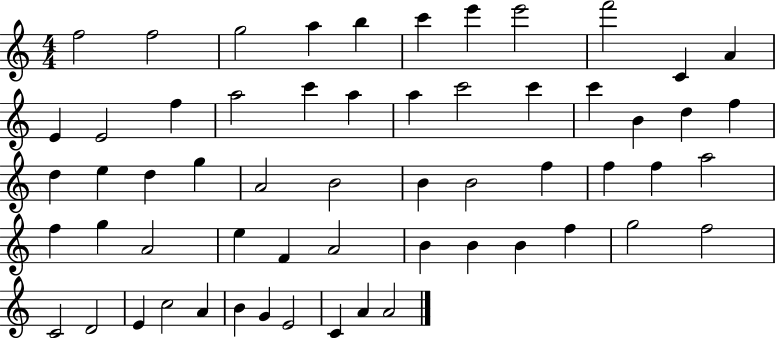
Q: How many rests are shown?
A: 0